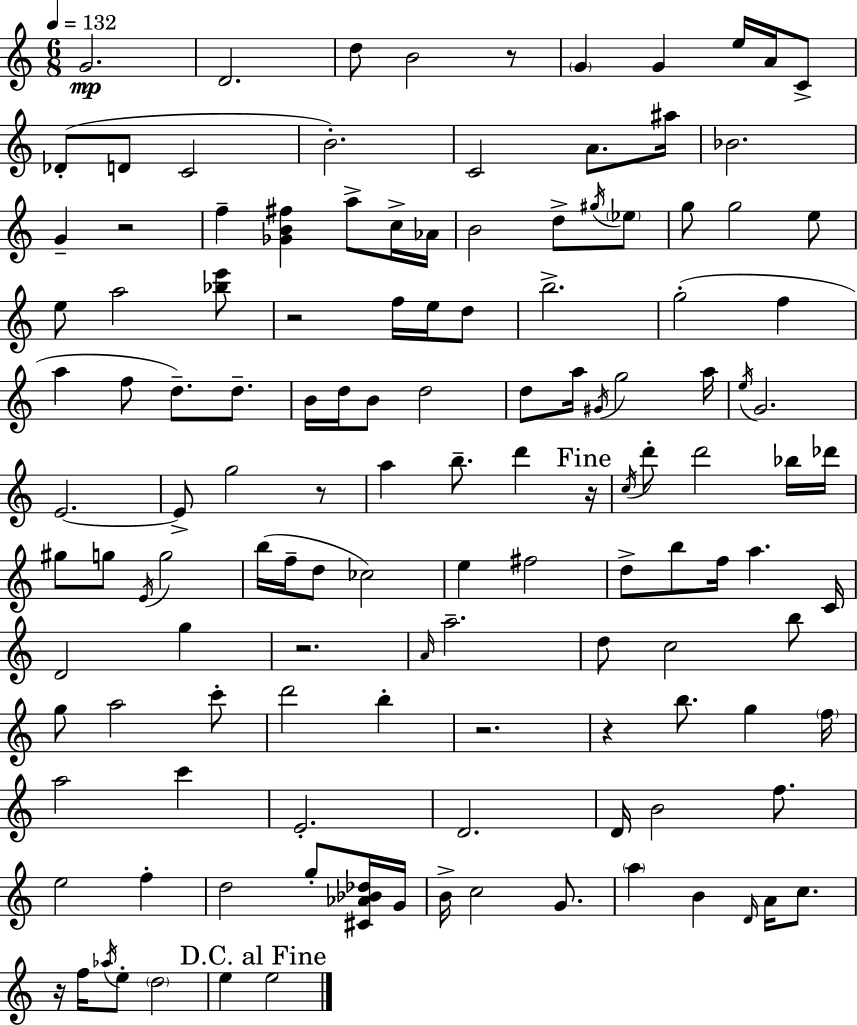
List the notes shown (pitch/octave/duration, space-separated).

G4/h. D4/h. D5/e B4/h R/e G4/q G4/q E5/s A4/s C4/e Db4/e D4/e C4/h B4/h. C4/h A4/e. A#5/s Bb4/h. G4/q R/h F5/q [Gb4,B4,F#5]/q A5/e C5/s Ab4/s B4/h D5/e {G#5/s} Eb5/e G5/e G5/h E5/e E5/e A5/h [Bb5,E6]/e R/h F5/s E5/s D5/e B5/h. G5/h F5/q A5/q F5/e D5/e. D5/e. B4/s D5/s B4/e D5/h D5/e A5/s {G#4/s} G5/h A5/s {E5/s} G4/h. E4/h. E4/e G5/h R/e A5/q B5/e. D6/q R/s {C5/s} D6/e D6/h Bb5/s Db6/s G#5/e G5/e {E4/s} G5/h B5/s F5/s D5/e Cb5/h E5/q F#5/h D5/e B5/e F5/s A5/q. C4/s D4/h G5/q R/h. {A4/s} A5/h. D5/e C5/h B5/e G5/e A5/h C6/e D6/h B5/q R/h. R/q B5/e. G5/q F5/s A5/h C6/q E4/h. D4/h. D4/s B4/h F5/e. E5/h F5/q D5/h G5/e [C#4,Ab4,Bb4,Db5]/s G4/s B4/s C5/h G4/e. A5/q B4/q {D4/s} A4/s C5/e. R/s F5/s {Ab5/s} E5/e D5/h E5/q E5/h